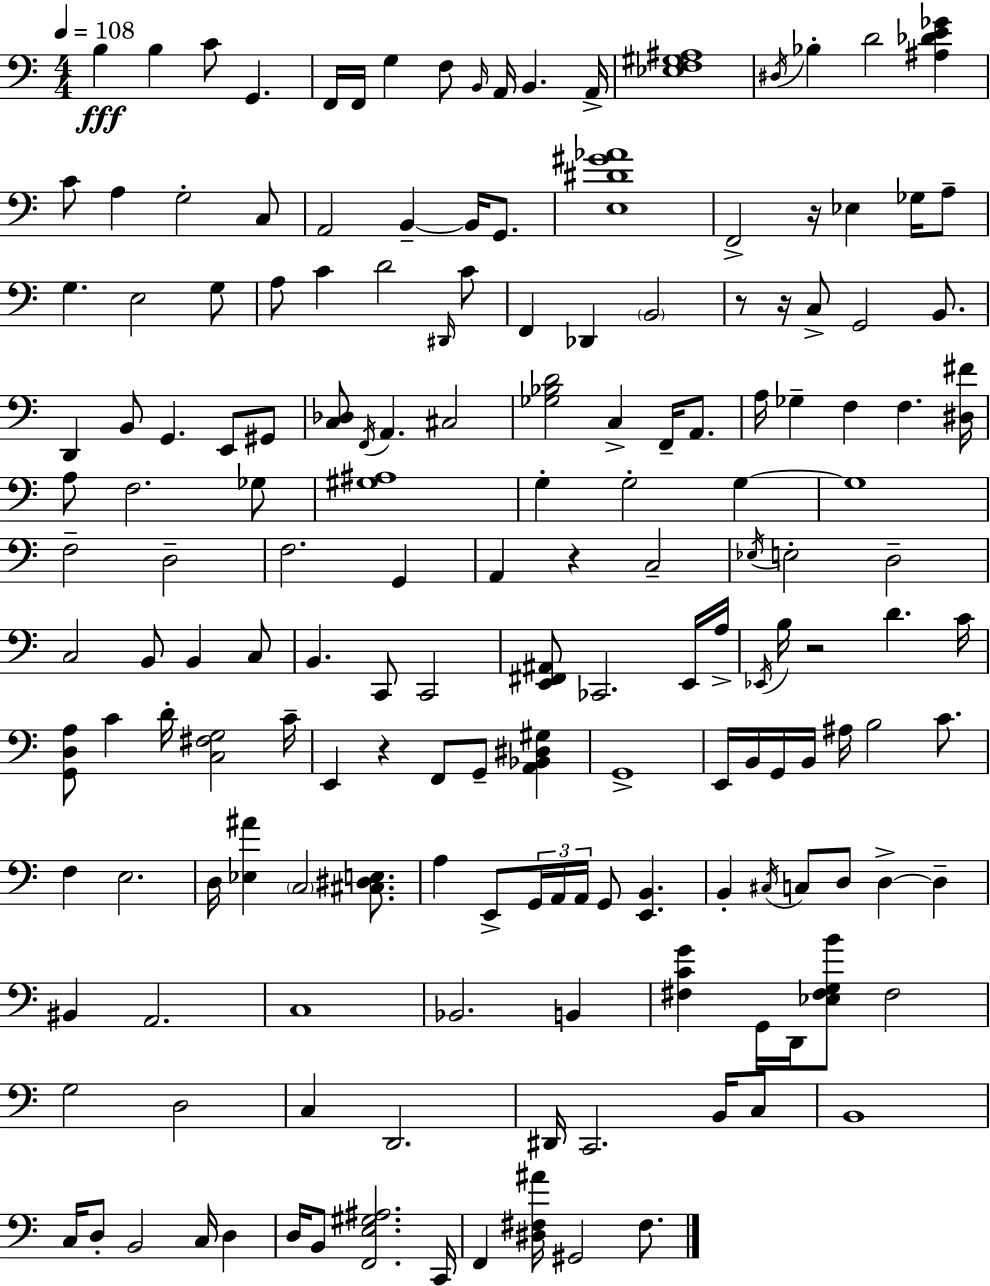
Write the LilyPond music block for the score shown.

{
  \clef bass
  \numericTimeSignature
  \time 4/4
  \key c \major
  \tempo 4 = 108
  b4\fff b4 c'8 g,4. | f,16 f,16 g4 f8 \grace { b,16 } a,16 b,4. a,16-> | <ees f gis ais>1 | \acciaccatura { dis16 } bes4-. d'2 <ais des' e' ges'>4 | \break c'8 a4 g2-. c8 | a,2 b,4--~ b,16 g,8. | <e dis' gis' aes'>1 | f,2-> r16 ees4 ges16 a8-- | \break g4. e2 g8 | a8 c'4 d'2 \grace { dis,16 } c'8 | f,4 des,4 \parenthesize b,2 | r8 r16 c8-> g,2 b,8. | \break d,4 b,8 g,4. e,8 gis,8 | <c des>8 \acciaccatura { f,16 } a,4. cis2 | <ges bes d'>2 c4-> f,16-- a,8. | a16 ges4-- f4 f4. <dis fis'>16 | \break a8 f2. ges8 | <gis ais>1 | g4-. g2-. g4~ | g1 | \break f2-- d2-- | f2. g,4 | a,4 r4 c2-- | \acciaccatura { ees16 } e2-. d2-- | \break c2 b,8 b,4 c8 | b,4. c,8 c,2 | <e, fis, ais,>8 ces,2. e,16 a16-> | \acciaccatura { ees,16 } b16 r2 d'4. c'16 | \break <g, d a>8 c'4 d'16-. <c fis g>2 c'16-- | e,4 r4 f,8 g,8-- <a, bes, dis gis>4 | g,1-> | e,16 b,16 g,16 b,16 ais16 b2 c'8. | \break f4 e2. | d16 <ees ais'>4 \parenthesize c2 <cis dis e>8. | a4 e,8-> \tuplet 3/2 { g,16 a,16 a,16 } g,8 <e, b,>4. | b,4-. \acciaccatura { cis16 } c8 d8 d4->~ d4-- | \break bis,4 a,2. | c1 | bes,2. b,4 | <fis c' g'>4 g,16 d,16 <ees fis g b'>8 fis2 | \break g2 d2 | c4 d,2. | dis,16 c,2. b,16 c8 | b,1 | \break c16 d8-. b,2 c16 d4 | d16 b,8 <f, e gis ais>2. c,16 | f,4 <dis fis ais'>16 gis,2 fis8. | \bar "|."
}